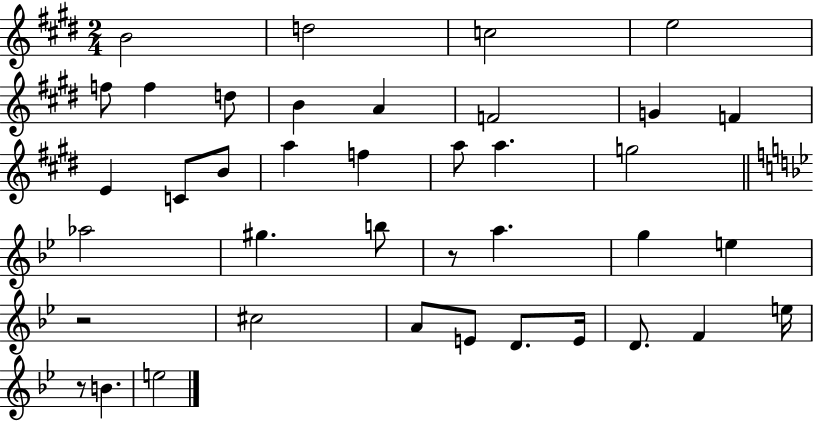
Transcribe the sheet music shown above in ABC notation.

X:1
T:
M:2/4
L:1/8
K:E
B4 | =d4 | =c4 | e4 |
=f =f2 =d | B2 A2 | =F4 | =G2 =F2 |
E2 =C B | a2 =f2 | a a3 | =g4 ||
K:Gm
_a4 | ^g3 =b | z a3 | g2 =e2 |
z4 | ^c4 | A =E D3/2 =E/2 | D3/2 F2 =e/2 |
z =B3 | =e4 |]